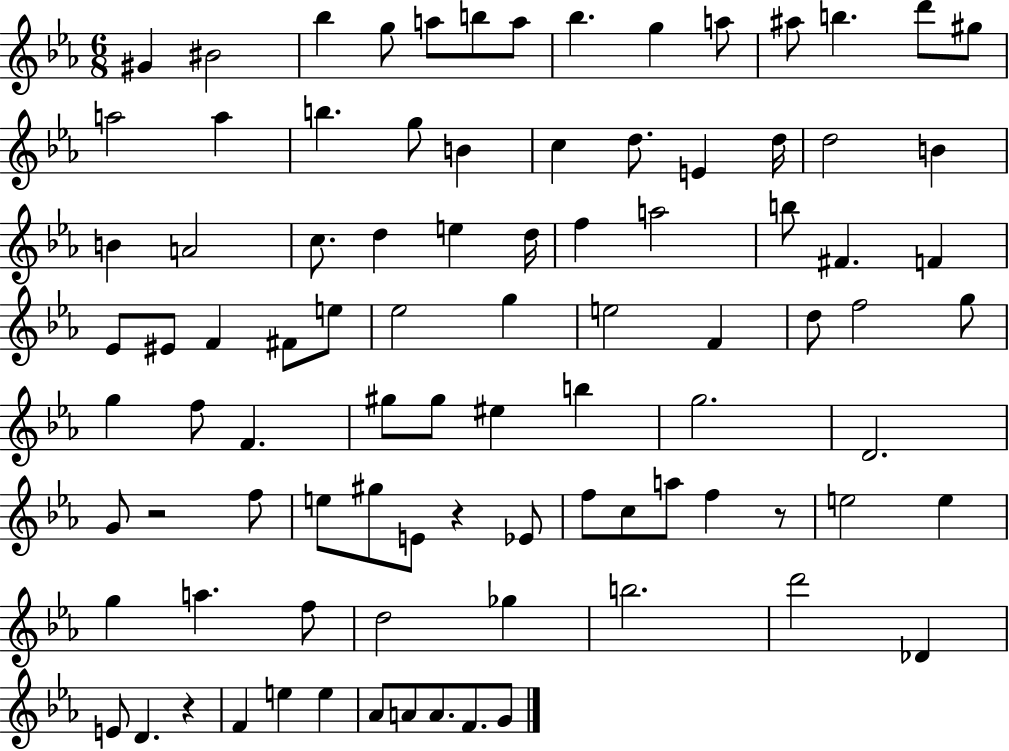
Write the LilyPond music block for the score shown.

{
  \clef treble
  \numericTimeSignature
  \time 6/8
  \key ees \major
  gis'4 bis'2 | bes''4 g''8 a''8 b''8 a''8 | bes''4. g''4 a''8 | ais''8 b''4. d'''8 gis''8 | \break a''2 a''4 | b''4. g''8 b'4 | c''4 d''8. e'4 d''16 | d''2 b'4 | \break b'4 a'2 | c''8. d''4 e''4 d''16 | f''4 a''2 | b''8 fis'4. f'4 | \break ees'8 eis'8 f'4 fis'8 e''8 | ees''2 g''4 | e''2 f'4 | d''8 f''2 g''8 | \break g''4 f''8 f'4. | gis''8 gis''8 eis''4 b''4 | g''2. | d'2. | \break g'8 r2 f''8 | e''8 gis''8 e'8 r4 ees'8 | f''8 c''8 a''8 f''4 r8 | e''2 e''4 | \break g''4 a''4. f''8 | d''2 ges''4 | b''2. | d'''2 des'4 | \break e'8 d'4. r4 | f'4 e''4 e''4 | aes'8 a'8 a'8. f'8. g'8 | \bar "|."
}